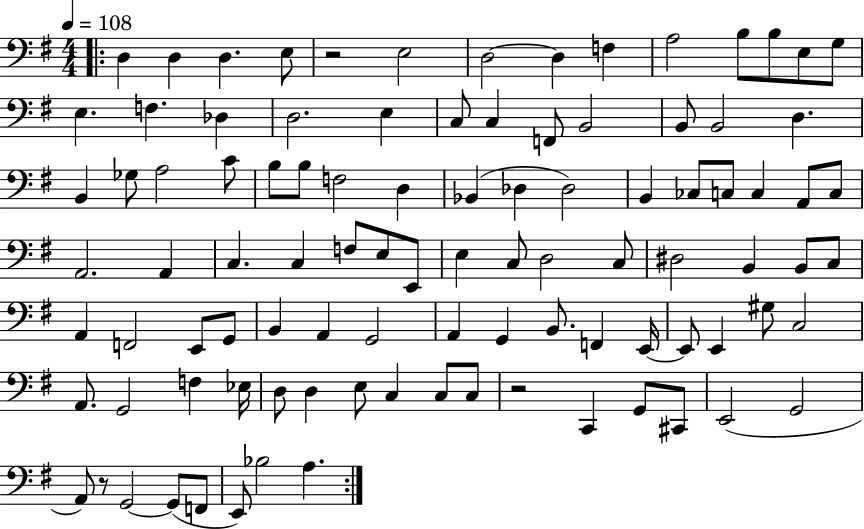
D3/q D3/q D3/q. E3/e R/h E3/h D3/h D3/q F3/q A3/h B3/e B3/e E3/e G3/e E3/q. F3/q. Db3/q D3/h. E3/q C3/e C3/q F2/e B2/h B2/e B2/h D3/q. B2/q Gb3/e A3/h C4/e B3/e B3/e F3/h D3/q Bb2/q Db3/q Db3/h B2/q Cb3/e C3/e C3/q A2/e C3/e A2/h. A2/q C3/q. C3/q F3/e E3/e E2/e E3/q C3/e D3/h C3/e D#3/h B2/q B2/e C3/e A2/q F2/h E2/e G2/e B2/q A2/q G2/h A2/q G2/q B2/e. F2/q E2/s E2/e E2/q G#3/e C3/h A2/e. G2/h F3/q Eb3/s D3/e D3/q E3/e C3/q C3/e C3/e R/h C2/q G2/e C#2/e E2/h G2/h A2/e R/e G2/h G2/e F2/e E2/e Bb3/h A3/q.